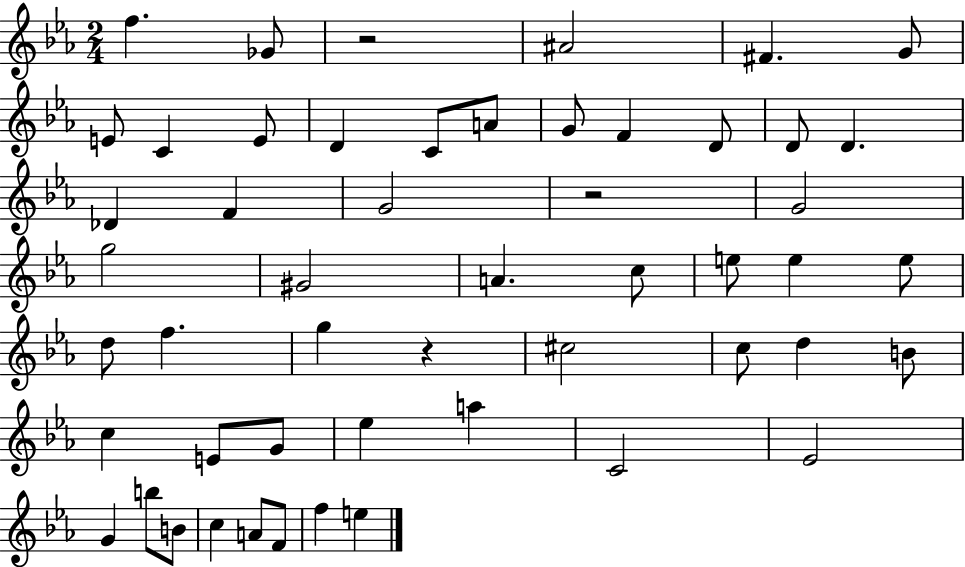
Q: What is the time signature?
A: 2/4